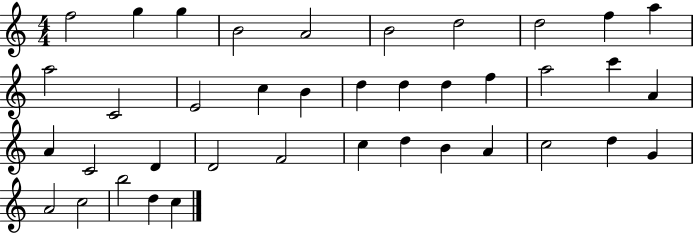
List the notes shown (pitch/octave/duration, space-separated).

F5/h G5/q G5/q B4/h A4/h B4/h D5/h D5/h F5/q A5/q A5/h C4/h E4/h C5/q B4/q D5/q D5/q D5/q F5/q A5/h C6/q A4/q A4/q C4/h D4/q D4/h F4/h C5/q D5/q B4/q A4/q C5/h D5/q G4/q A4/h C5/h B5/h D5/q C5/q